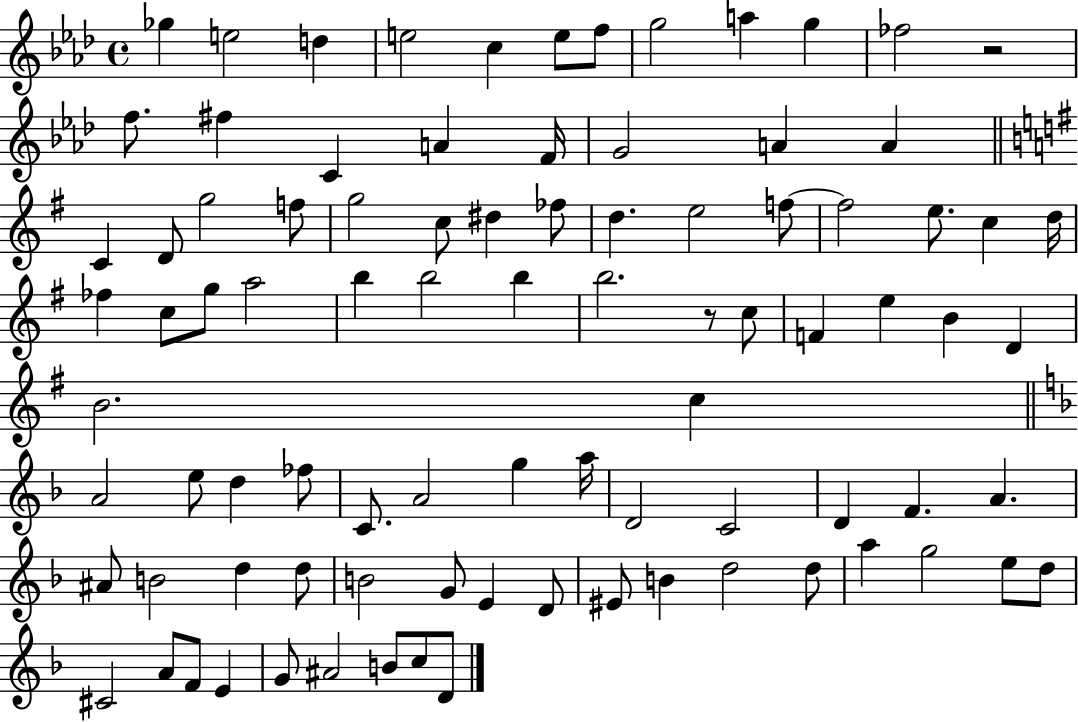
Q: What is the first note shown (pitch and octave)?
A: Gb5